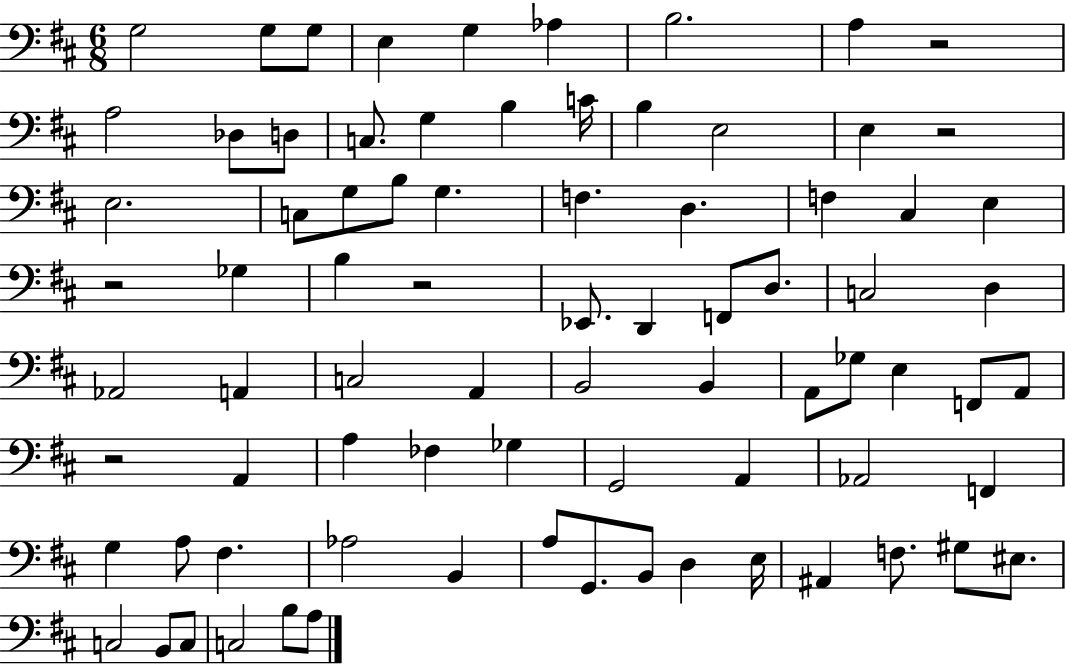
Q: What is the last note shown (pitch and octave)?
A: A3